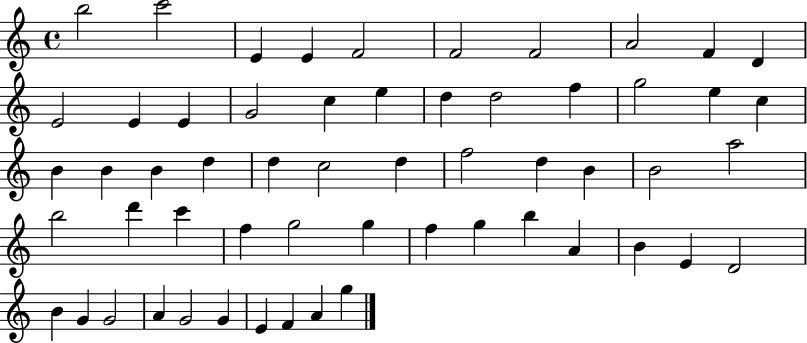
X:1
T:
M:C
L:1/8
K:C
b4 c'4 | E2 E2 F4 | F4 F4 | A4 F2 D2 |
E4 E2 E2 | G4 c2 e2 | d2 d4 f2 | g4 e2 c2 |
B2 B2 B2 d2 | d2 c4 d2 | f4 d2 B2 | B4 a4 |
b4 d'2 c'2 | f2 g4 g2 | f2 g2 b2 A2 | B2 E2 D4 |
B2 G2 G4 | A2 G4 G2 | E2 F2 A2 g2 |]